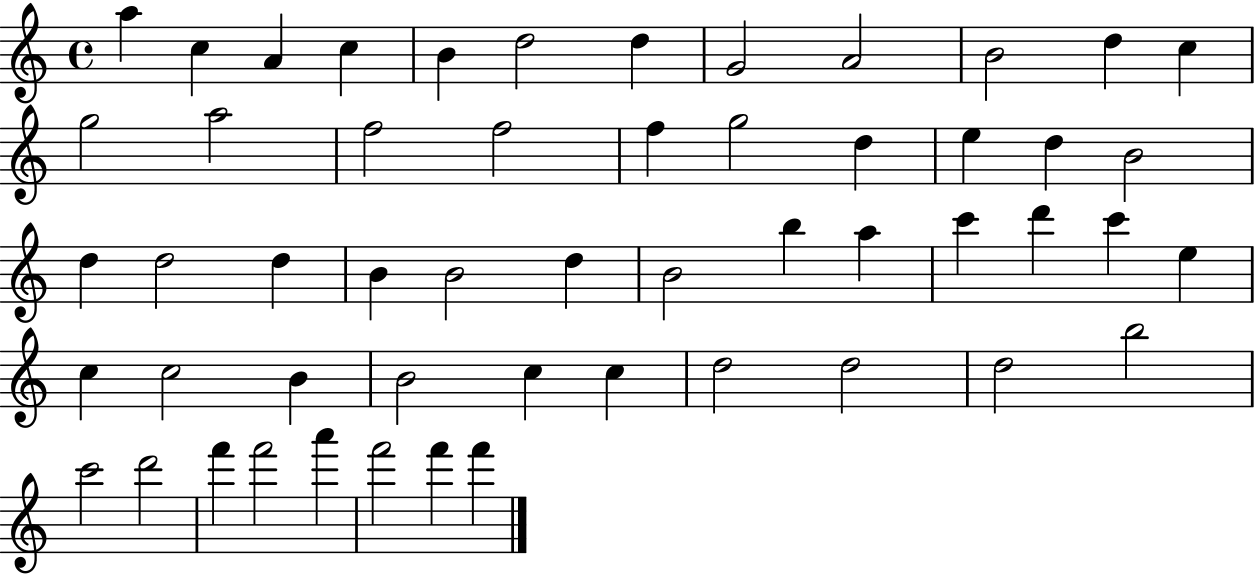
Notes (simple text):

A5/q C5/q A4/q C5/q B4/q D5/h D5/q G4/h A4/h B4/h D5/q C5/q G5/h A5/h F5/h F5/h F5/q G5/h D5/q E5/q D5/q B4/h D5/q D5/h D5/q B4/q B4/h D5/q B4/h B5/q A5/q C6/q D6/q C6/q E5/q C5/q C5/h B4/q B4/h C5/q C5/q D5/h D5/h D5/h B5/h C6/h D6/h F6/q F6/h A6/q F6/h F6/q F6/q